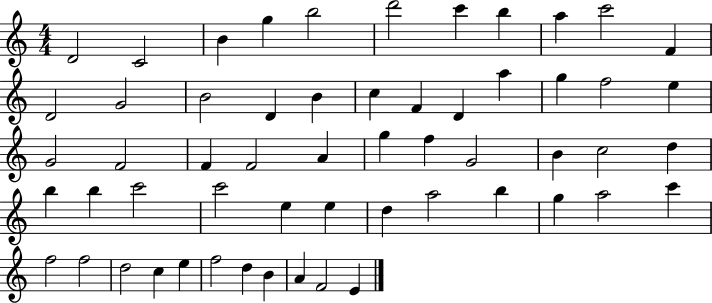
D4/h C4/h B4/q G5/q B5/h D6/h C6/q B5/q A5/q C6/h F4/q D4/h G4/h B4/h D4/q B4/q C5/q F4/q D4/q A5/q G5/q F5/h E5/q G4/h F4/h F4/q F4/h A4/q G5/q F5/q G4/h B4/q C5/h D5/q B5/q B5/q C6/h C6/h E5/q E5/q D5/q A5/h B5/q G5/q A5/h C6/q F5/h F5/h D5/h C5/q E5/q F5/h D5/q B4/q A4/q F4/h E4/q